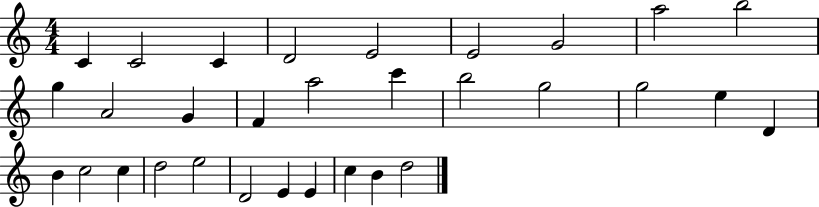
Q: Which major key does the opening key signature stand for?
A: C major